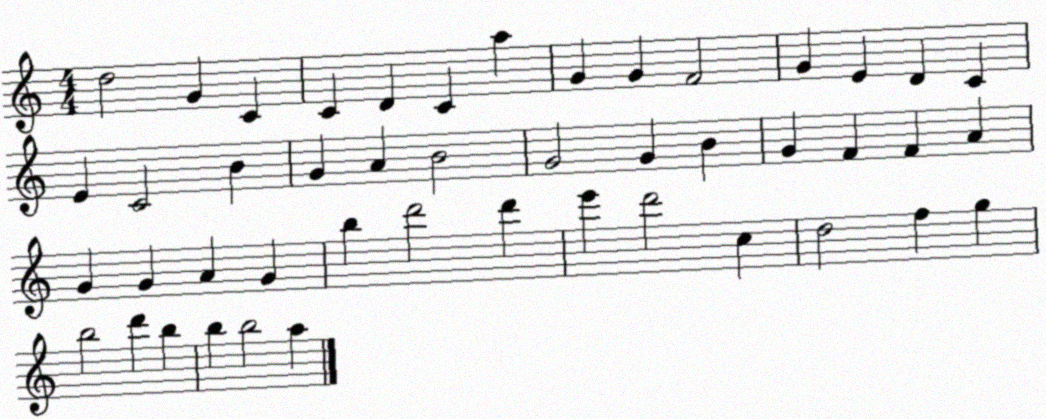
X:1
T:
M:4/4
L:1/8
K:C
d4 G2 C2 | C2 D2 C2 a2 | G2 G2 F4 | G2 E2 D2 C2 |
E2 C4 B2 | G2 A2 B4 | G4 G2 B2 | G2 F2 F2 A2 |
G2 G2 A2 G2 | b2 d'4 d'2 | e'2 d'4 c2 | d4 f2 g2 |
b4 d'2 b2 | b2 b4 a2 |]